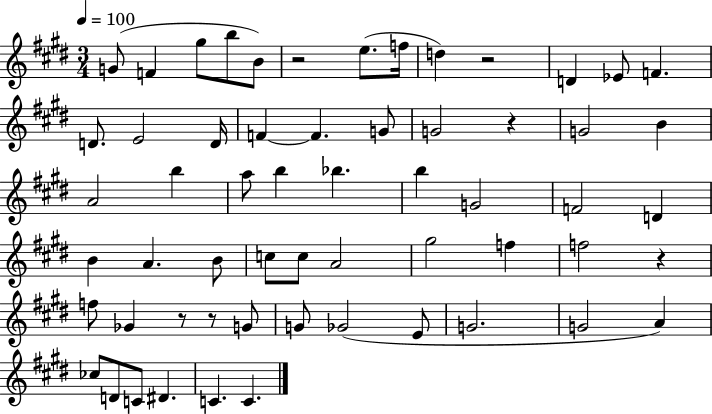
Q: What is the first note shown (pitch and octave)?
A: G4